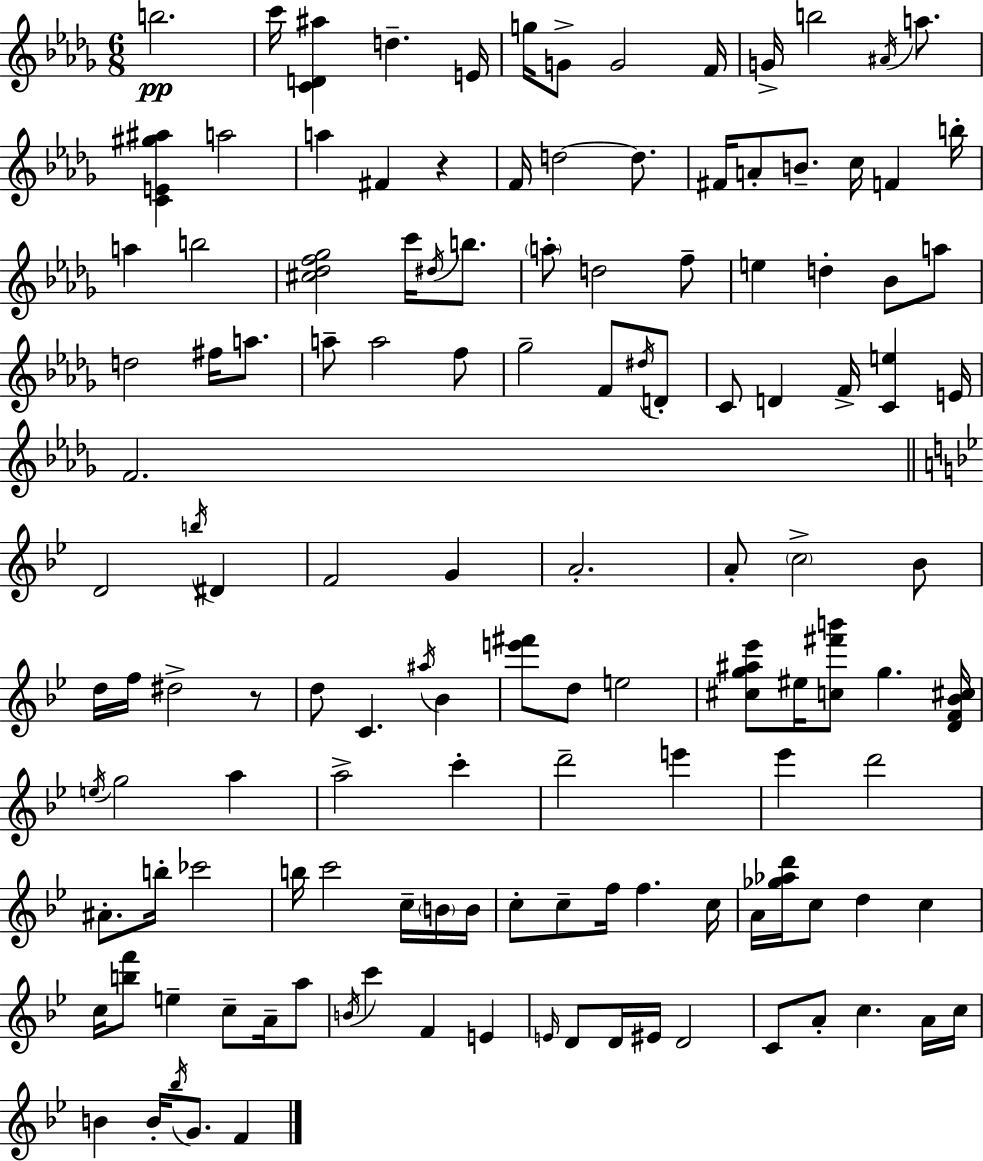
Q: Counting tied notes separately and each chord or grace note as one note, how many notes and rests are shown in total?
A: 133